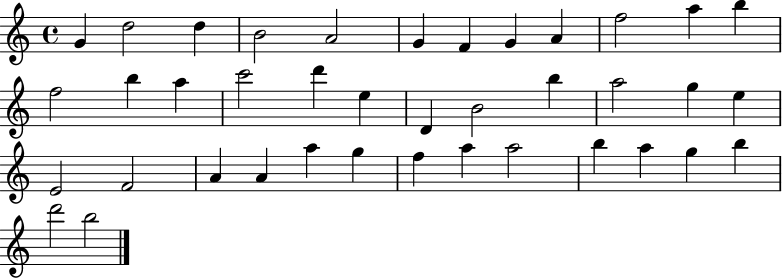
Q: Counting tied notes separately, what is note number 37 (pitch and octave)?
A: B5